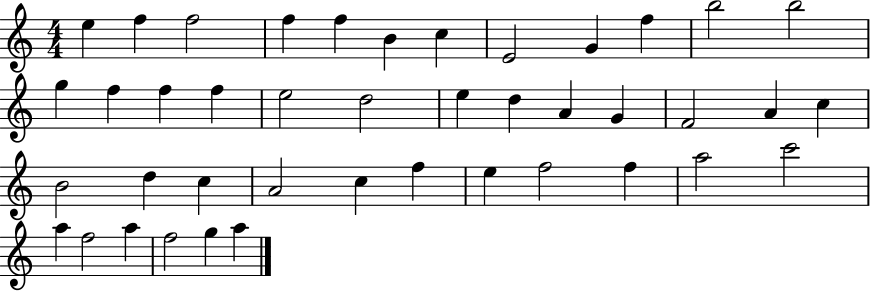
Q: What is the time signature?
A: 4/4